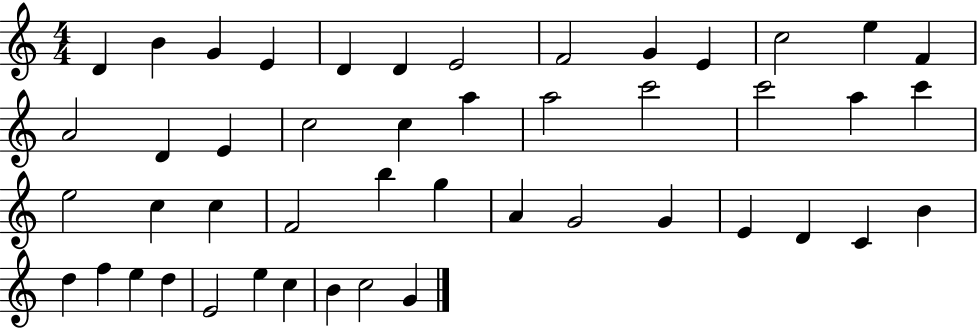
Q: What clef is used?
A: treble